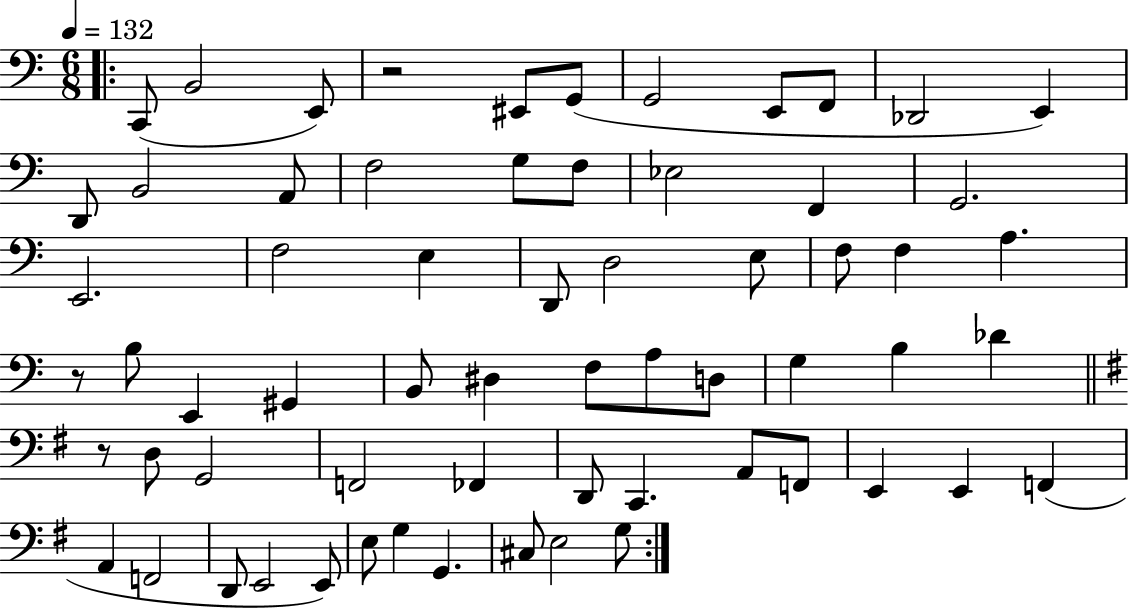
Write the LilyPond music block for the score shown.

{
  \clef bass
  \numericTimeSignature
  \time 6/8
  \key c \major
  \tempo 4 = 132
  \repeat volta 2 { \bar ".|:" c,8( b,2 e,8) | r2 eis,8 g,8( | g,2 e,8 f,8 | des,2 e,4) | \break d,8 b,2 a,8 | f2 g8 f8 | ees2 f,4 | g,2. | \break e,2. | f2 e4 | d,8 d2 e8 | f8 f4 a4. | \break r8 b8 e,4 gis,4 | b,8 dis4 f8 a8 d8 | g4 b4 des'4 | \bar "||" \break \key g \major r8 d8 g,2 | f,2 fes,4 | d,8 c,4. a,8 f,8 | e,4 e,4 f,4( | \break a,4 f,2 | d,8 e,2 e,8) | e8 g4 g,4. | cis8 e2 g8 | \break }
}